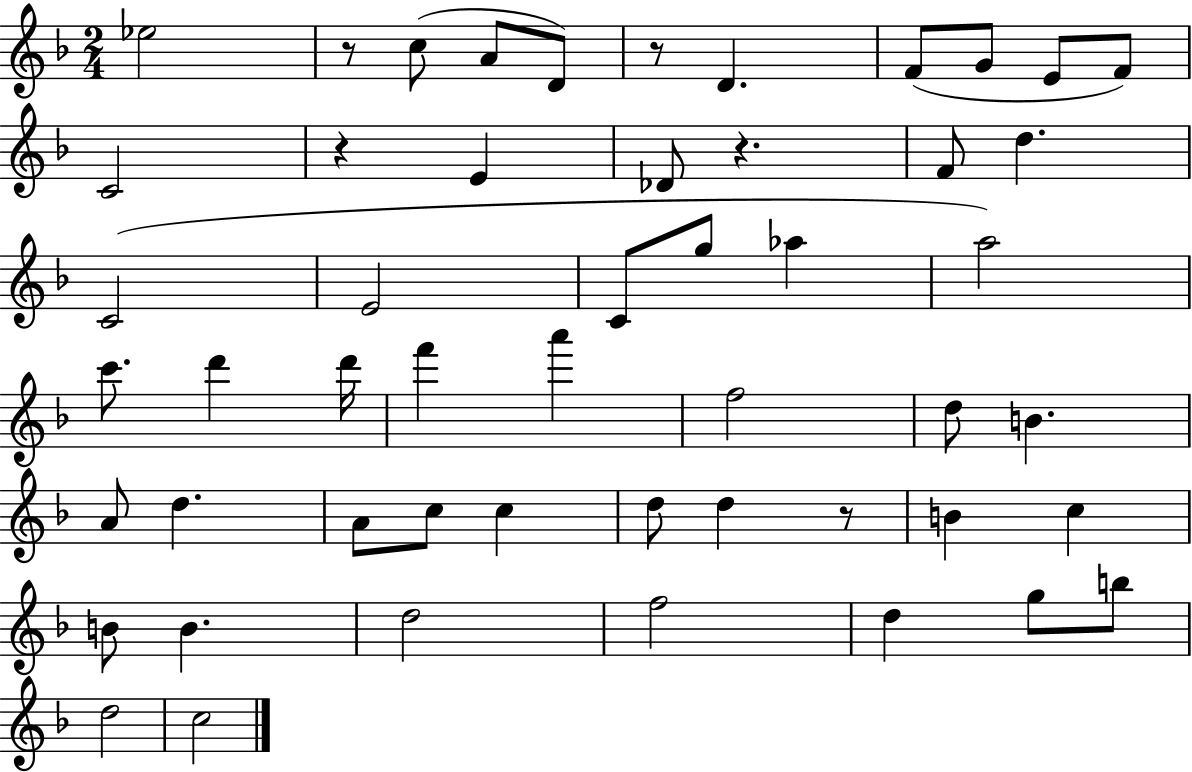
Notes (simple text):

Eb5/h R/e C5/e A4/e D4/e R/e D4/q. F4/e G4/e E4/e F4/e C4/h R/q E4/q Db4/e R/q. F4/e D5/q. C4/h E4/h C4/e G5/e Ab5/q A5/h C6/e. D6/q D6/s F6/q A6/q F5/h D5/e B4/q. A4/e D5/q. A4/e C5/e C5/q D5/e D5/q R/e B4/q C5/q B4/e B4/q. D5/h F5/h D5/q G5/e B5/e D5/h C5/h